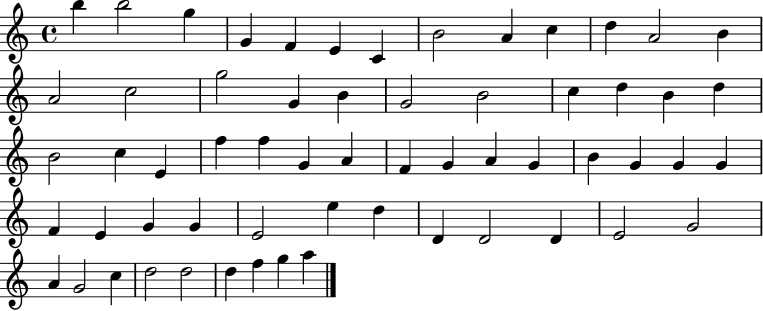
X:1
T:
M:C
L:1/8
K:C
b2 b4 g2 | G2 F2 E2 C2 | B4 A2 c2 | d2 A4 B2 |
A4 c4 | g4 G2 B2 | G4 B4 | c2 d2 B2 d2 |
B4 c2 E2 | f2 f2 G2 A2 | F2 G2 A2 G2 | B2 G2 G2 G2 |
F2 E2 G2 G2 | E4 e2 d2 | D2 D4 D2 | E4 G4 |
A2 G4 c2 | d4 d4 | d2 f2 g2 a2 |]